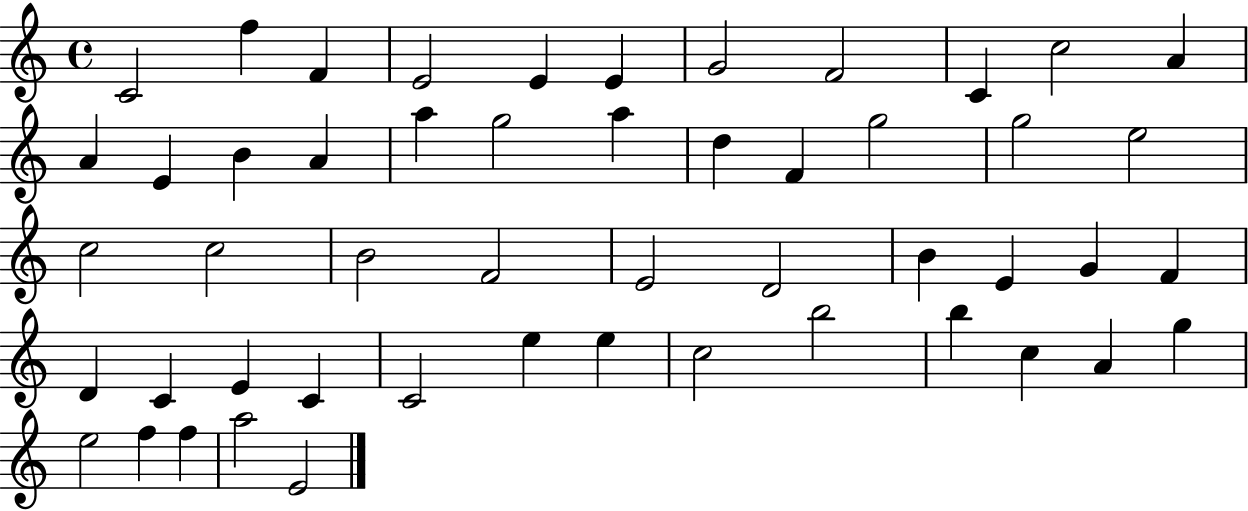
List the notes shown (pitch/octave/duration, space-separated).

C4/h F5/q F4/q E4/h E4/q E4/q G4/h F4/h C4/q C5/h A4/q A4/q E4/q B4/q A4/q A5/q G5/h A5/q D5/q F4/q G5/h G5/h E5/h C5/h C5/h B4/h F4/h E4/h D4/h B4/q E4/q G4/q F4/q D4/q C4/q E4/q C4/q C4/h E5/q E5/q C5/h B5/h B5/q C5/q A4/q G5/q E5/h F5/q F5/q A5/h E4/h